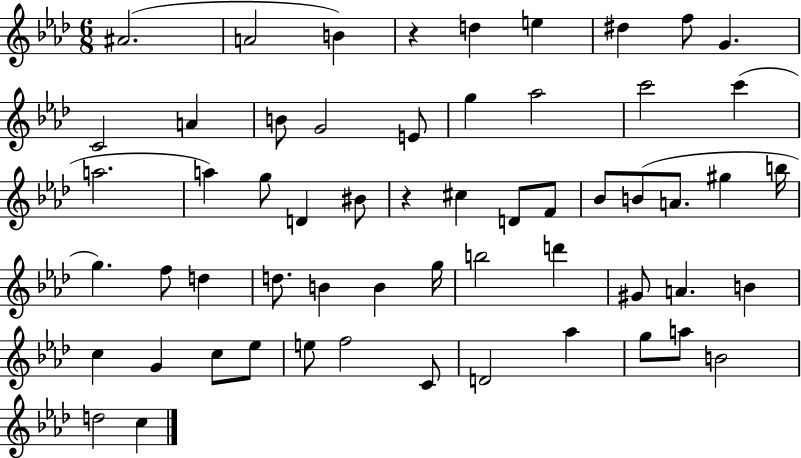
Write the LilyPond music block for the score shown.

{
  \clef treble
  \numericTimeSignature
  \time 6/8
  \key aes \major
  ais'2.( | a'2 b'4) | r4 d''4 e''4 | dis''4 f''8 g'4. | \break c'2 a'4 | b'8 g'2 e'8 | g''4 aes''2 | c'''2 c'''4( | \break a''2. | a''4) g''8 d'4 bis'8 | r4 cis''4 d'8 f'8 | bes'8 b'8( a'8. gis''4 b''16 | \break g''4.) f''8 d''4 | d''8. b'4 b'4 g''16 | b''2 d'''4 | gis'8 a'4. b'4 | \break c''4 g'4 c''8 ees''8 | e''8 f''2 c'8 | d'2 aes''4 | g''8 a''8 b'2 | \break d''2 c''4 | \bar "|."
}